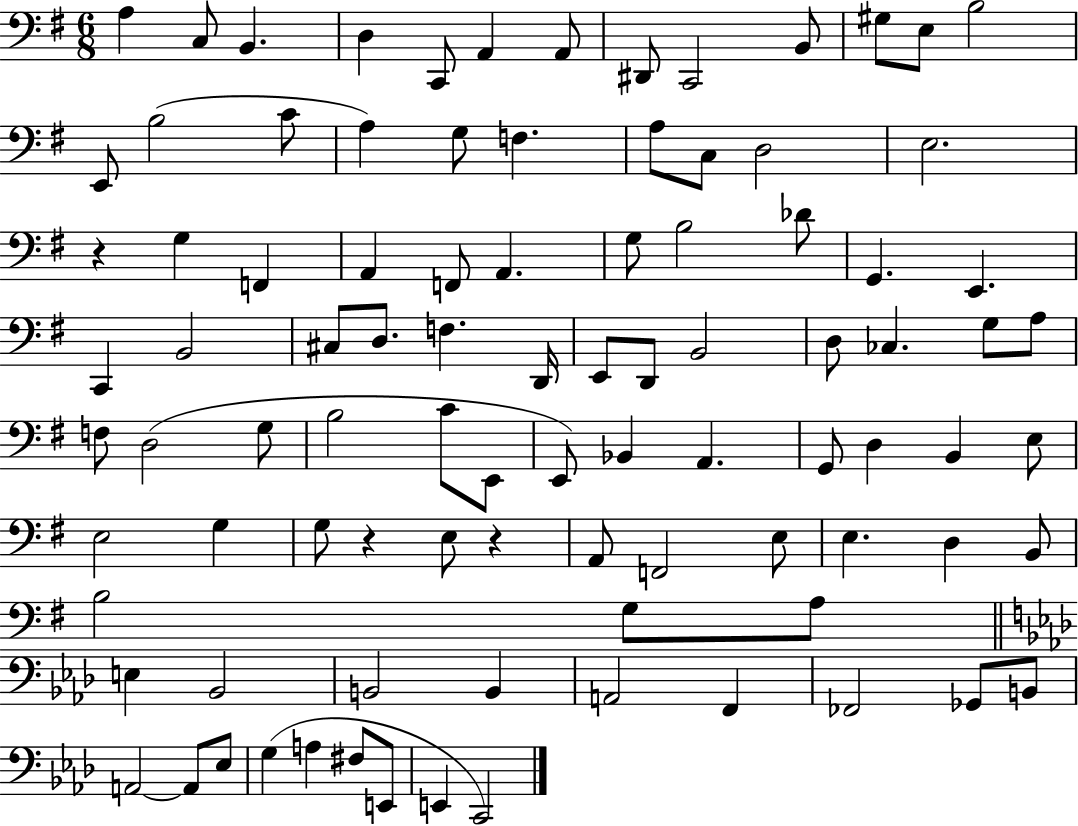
X:1
T:
M:6/8
L:1/8
K:G clef=bass
A,2 C, B,,3 | D,2 C,, A,,2 A,, | ^D,, C,,4 B,, | ^G, E, B,4 |
E,, (B,4 C | A,2) G, =F,3 | A, C, D,4 | E,6 |
z2 G,2 =F,,2 | A,,2 =F,, A,,3 | G, B,4 _D | G,,3 E,,3 |
C,,2 B,,4 | ^C, D,3/2 =F,3 D,,/2 | E,, D,, B,,4 | D, _C,3 G, A, |
=F, (D,4 G, | B,4 C E,, | E,,) _B,,2 A,,3 | G,, D,2 B,,2 E, |
E,4 G,2 | G, z2 E, z2 | A,, =F,,4 E, | E,3 D,2 B,, |
B,4 G, A, ||
K:Fm clef=bass
=E,2 B,,4 | =B,,4 =B,,2 | =A,,4 F,,2 | _F,,4 _G,, =B,, |
=A,,4- =A,, E, | (G,2 =A,2 ^F, =E,, | =E,,2 C,,4) |]